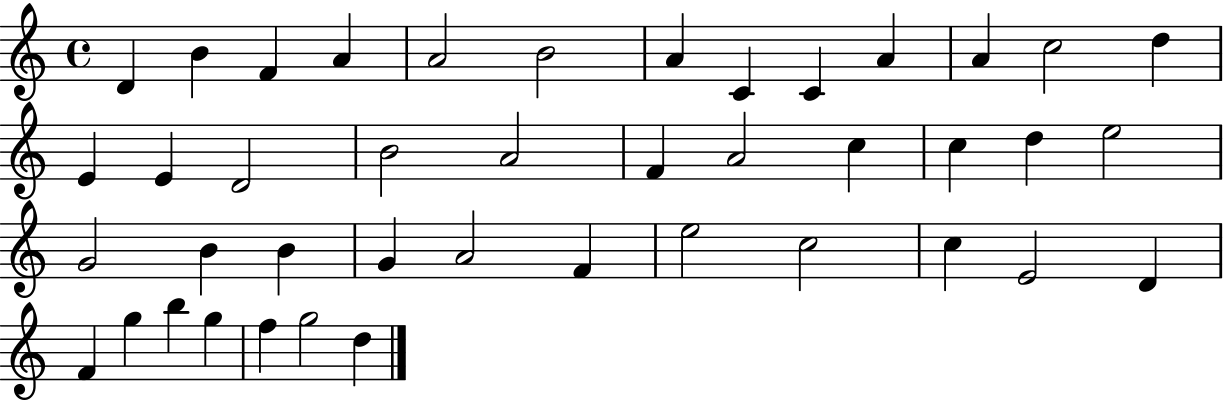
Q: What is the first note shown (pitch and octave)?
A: D4